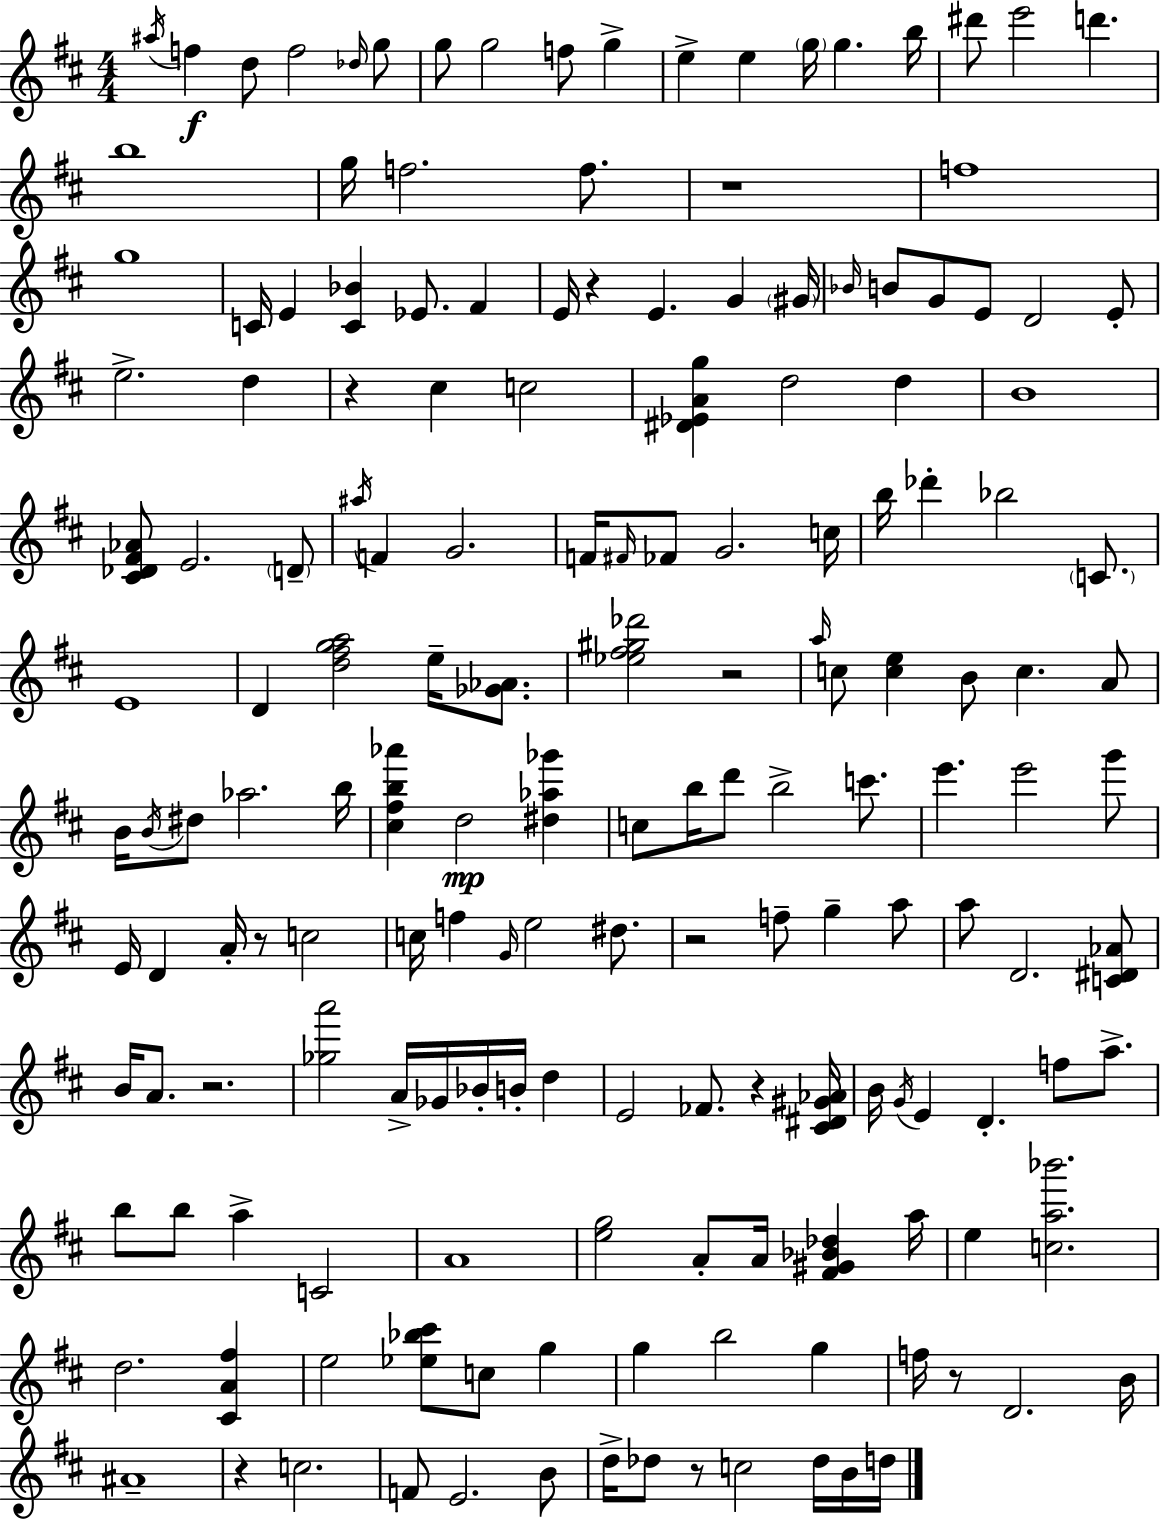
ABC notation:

X:1
T:
M:4/4
L:1/8
K:D
{/^a/2} !f!=f2 d =f4 {_d/2} g | g g4 =f !accent!g2 | !accent!e2 e2 g/2 g3 b/2 | ^d' e'4 =d'3 |
b8 | g/2 =f6 =f3/2 | z8 | =f8 |
g8 | =C/2 E2 [=C_B]2 _E3/2 F2 | E/2 z2 E3 G2 ^G/2 | {_B/2} =B G E D4 .E |
!accent!e6 d2 | z2 c2 =c4 | [^D_EAg]2 =d4 =d2 | B8 |
[C_DF_A] E6 !tenuto!=D | {/^a/2} =F2 G6 | =F/2 {^F/2} _F G6 =c/2 | b/2 ._d'2 _b4 =C3/2 |
E8 | D2 [dfga]4 !tenuto!e/2 [_G_A]3/2 | [_ef^g_d']4 z4 | {a/2} =c [=ce]2 B =c3 A |
B/2 {/B/2} ^d _a6 b/2 | [cfb_a']2 !mp!d4 [^d_a_g']2 | =c b/2 d' !accent!b4 =c'3/2 | e'3 e'4 g' |
E/2 D2 .A/2 z =c4 | =c/2 =f2 {G/2} e4 ^d3/2 | z4 !tenuto!=f !tenuto!g2 a | a D6 [=C^D_A] |
B/2 A3/2 z6 | [_ga']4 !accent!A/2 _G/2 ._B/2 .=B/2 d2 | E4 _F3/2 z2 [C^D^G_A]/2 | B/2 {/G/2} E2 .D3 =f !accent!a3/2 |
b b !accent!a2 =C4 | A8 | [eg]4 .A A/2 [F^G_B_d]2 a/2 | e2 [=ca_b']6 |
d6 [CAf]2 | e4 [_e_bc'] =c g2 | g2 b4 g2 | =f/2 z D6 B/2 |
!tenuto!^A8 | z2 =c6 | =F E6 B | !accent!d/2 _d z =c4 _d/2 B/2 =d/2 |]